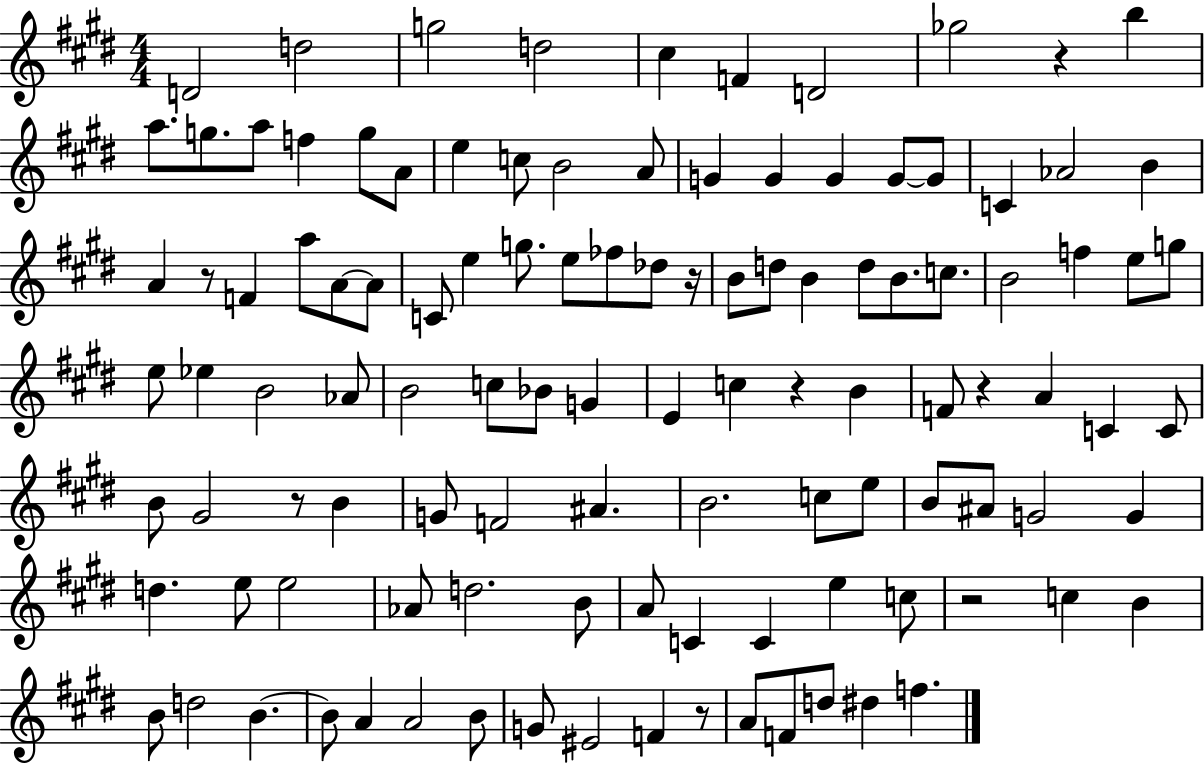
{
  \clef treble
  \numericTimeSignature
  \time 4/4
  \key e \major
  d'2 d''2 | g''2 d''2 | cis''4 f'4 d'2 | ges''2 r4 b''4 | \break a''8. g''8. a''8 f''4 g''8 a'8 | e''4 c''8 b'2 a'8 | g'4 g'4 g'4 g'8~ g'8 | c'4 aes'2 b'4 | \break a'4 r8 f'4 a''8 a'8~ a'8 | c'8 e''4 g''8. e''8 fes''8 des''8 r16 | b'8 d''8 b'4 d''8 b'8. c''8. | b'2 f''4 e''8 g''8 | \break e''8 ees''4 b'2 aes'8 | b'2 c''8 bes'8 g'4 | e'4 c''4 r4 b'4 | f'8 r4 a'4 c'4 c'8 | \break b'8 gis'2 r8 b'4 | g'8 f'2 ais'4. | b'2. c''8 e''8 | b'8 ais'8 g'2 g'4 | \break d''4. e''8 e''2 | aes'8 d''2. b'8 | a'8 c'4 c'4 e''4 c''8 | r2 c''4 b'4 | \break b'8 d''2 b'4.~ | b'8 a'4 a'2 b'8 | g'8 eis'2 f'4 r8 | a'8 f'8 d''8 dis''4 f''4. | \break \bar "|."
}